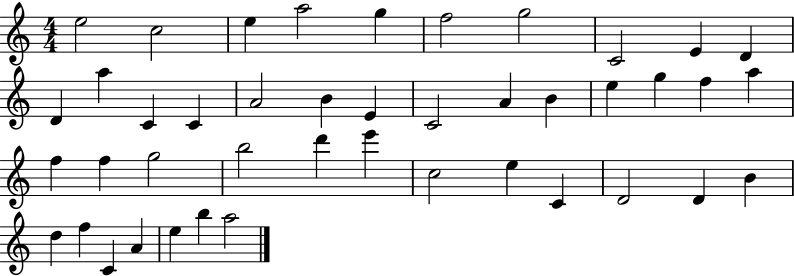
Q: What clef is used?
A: treble